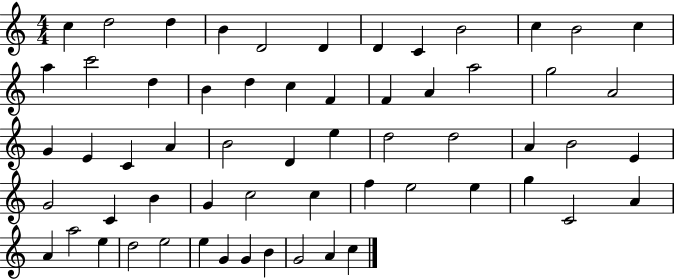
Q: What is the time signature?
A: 4/4